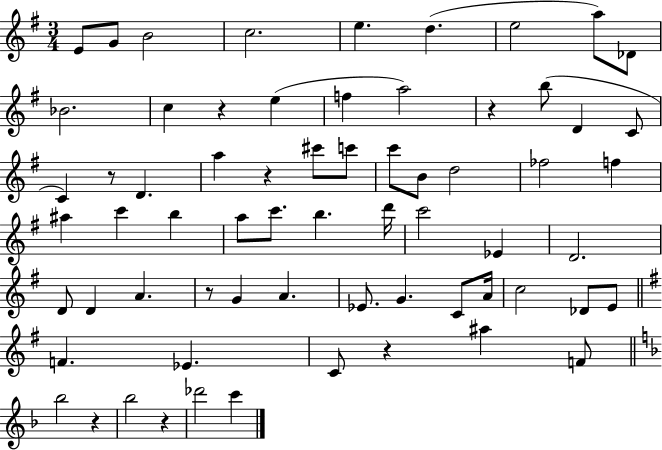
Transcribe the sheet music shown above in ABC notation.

X:1
T:
M:3/4
L:1/8
K:G
E G B4 | c6 | e3 (d3 | e4 a) _D |
_B6 | c2 z2 (e2 | =f2 a4) | z2 (b D2 C |
C2) z D3 | a2 z2 ^c' =c' | c' B d4 | _f4 =f2 |
^a2 c'2 b2 | a c'3/2 b3 d'/2 | c'4 _E2 | D6 |
D D2 A3 | z G2 A3 | _E3/2 G3 C A/2 | c4 _D E ||
K:G
=F3 _E3 | C z2 ^a2 =F ||
K:Dm
b4 z2 | b4 z2 | _d'4 c'2 |]